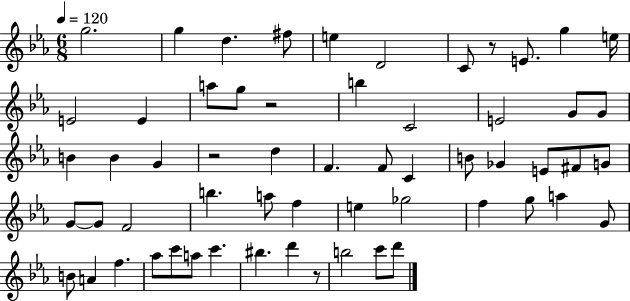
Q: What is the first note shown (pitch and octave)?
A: G5